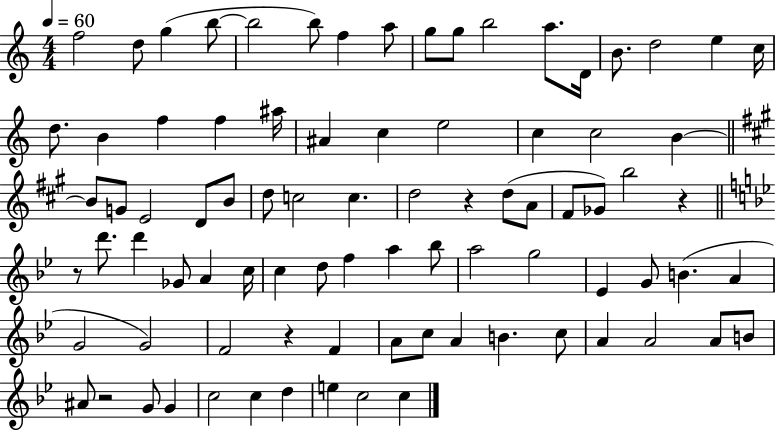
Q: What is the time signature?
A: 4/4